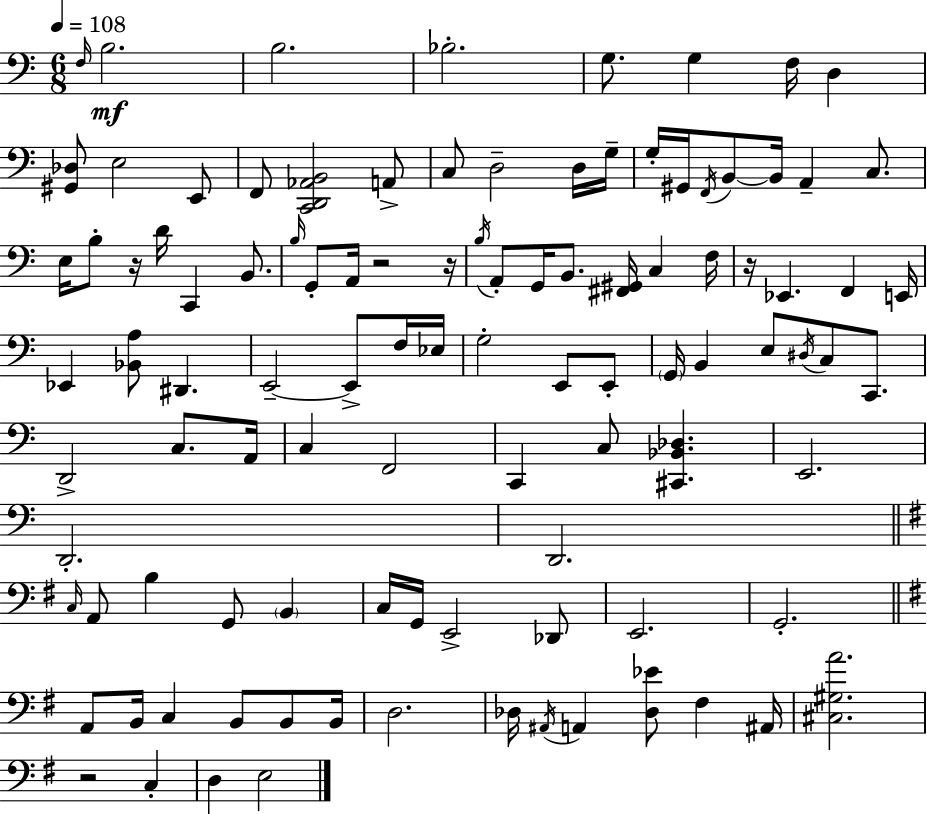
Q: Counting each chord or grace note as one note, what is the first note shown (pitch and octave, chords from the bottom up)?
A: F3